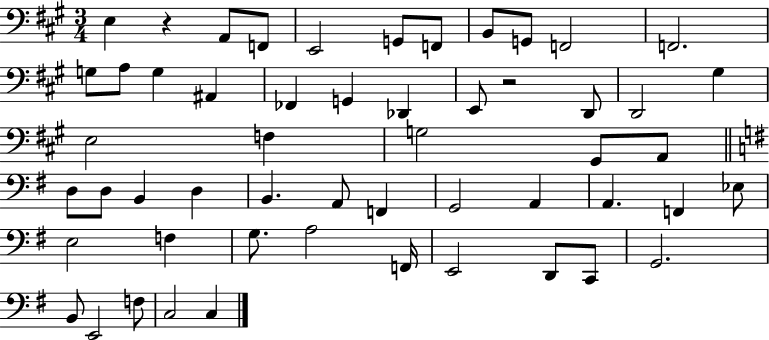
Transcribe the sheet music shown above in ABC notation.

X:1
T:
M:3/4
L:1/8
K:A clef=bass
E,2 z2 A,, =F,, | E,,4 =G,, =F,, | B,, =G,, =F,,4 | =F,,6 |
=G, A, =G,2 ^A,,2 | _F,,2 =G,,2 _D,,2 | E,, z4 D,, | D,,4 G,2 |
E,4 =F,2 | =G,4 ^G,, A,, ||
K:G clef=bass
D, D, B,,2 D,2 | B,,3 A,, =F,,2 | G,,4 A,,2 | A,,3 =F,,2 _E, |
E,4 =F,2 | G,3/2 A,4 =F,,/2 | E,,4 D,, C,, | G,,6 |
B,, E,,4 =F, | C,4 C,2 |]